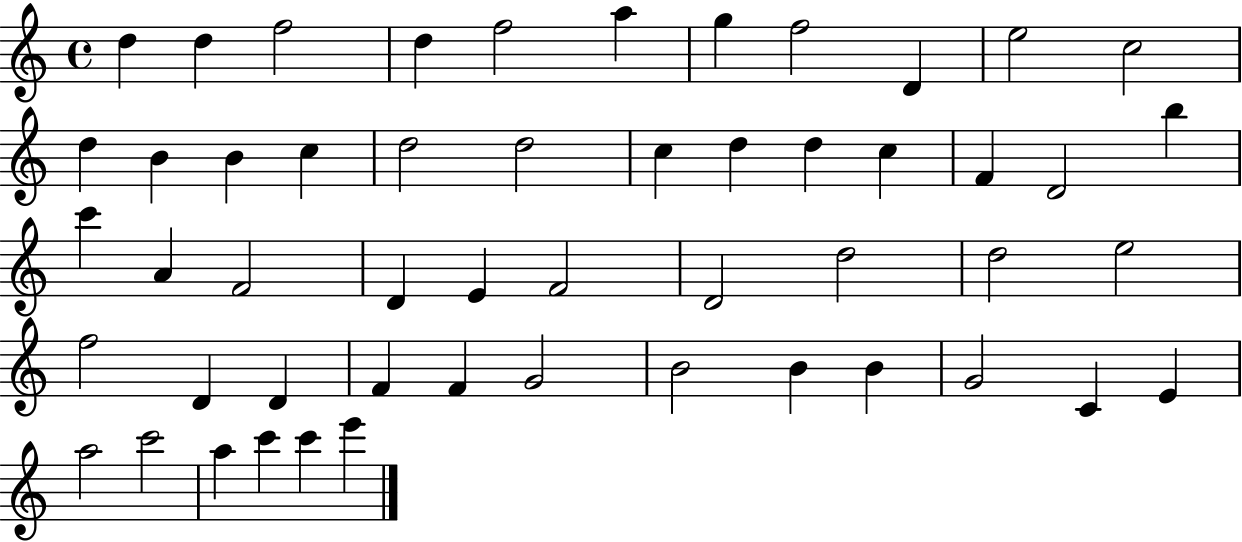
X:1
T:
M:C
L:1/8
K:C
d2 d2 f4 | d2 f4 a2 | g2 f4 D2 | e4 c4 |
d2 B2 B2 c2 | d4 d4 | c2 d2 d2 c2 | F2 D4 b2 |
c'2 A2 F4 | D2 E2 F4 | D4 d4 | d4 e4 |
f4 D2 D2 | F2 F2 G4 | B4 B2 B2 | G4 C2 E2 |
a4 c'4 | a2 c'2 c'2 e'2 |]